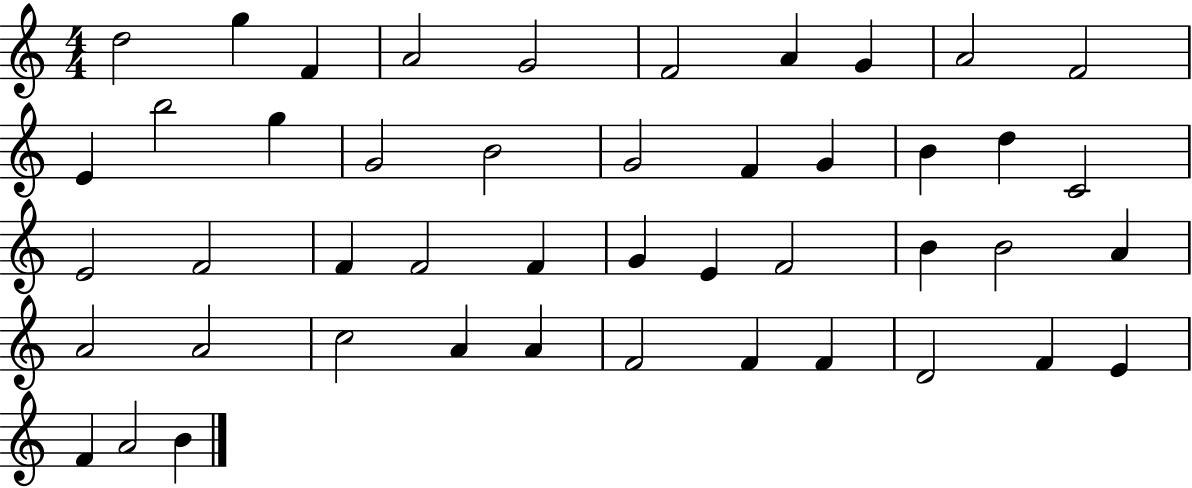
{
  \clef treble
  \numericTimeSignature
  \time 4/4
  \key c \major
  d''2 g''4 f'4 | a'2 g'2 | f'2 a'4 g'4 | a'2 f'2 | \break e'4 b''2 g''4 | g'2 b'2 | g'2 f'4 g'4 | b'4 d''4 c'2 | \break e'2 f'2 | f'4 f'2 f'4 | g'4 e'4 f'2 | b'4 b'2 a'4 | \break a'2 a'2 | c''2 a'4 a'4 | f'2 f'4 f'4 | d'2 f'4 e'4 | \break f'4 a'2 b'4 | \bar "|."
}